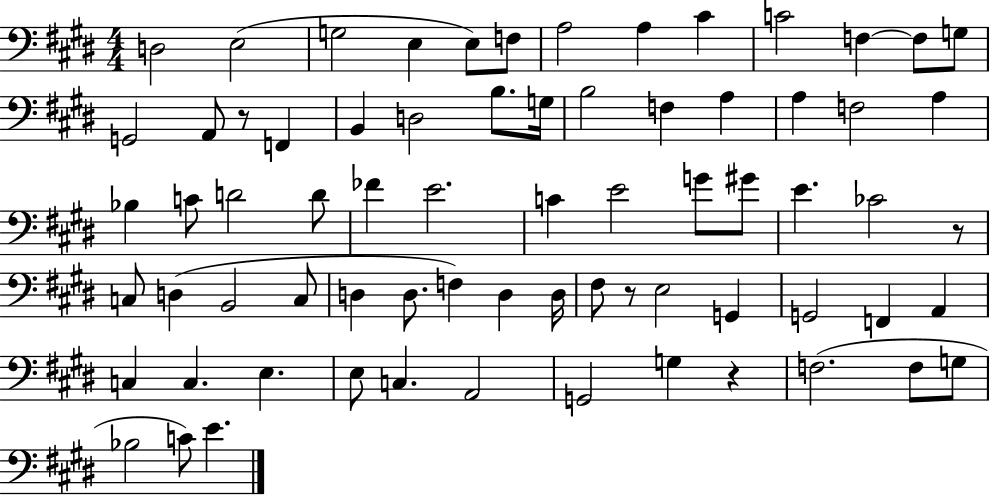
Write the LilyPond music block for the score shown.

{
  \clef bass
  \numericTimeSignature
  \time 4/4
  \key e \major
  d2 e2( | g2 e4 e8) f8 | a2 a4 cis'4 | c'2 f4~ f8 g8 | \break g,2 a,8 r8 f,4 | b,4 d2 b8. g16 | b2 f4 a4 | a4 f2 a4 | \break bes4 c'8 d'2 d'8 | fes'4 e'2. | c'4 e'2 g'8 gis'8 | e'4. ces'2 r8 | \break c8 d4( b,2 c8 | d4 d8. f4) d4 d16 | fis8 r8 e2 g,4 | g,2 f,4 a,4 | \break c4 c4. e4. | e8 c4. a,2 | g,2 g4 r4 | f2.( f8 g8 | \break bes2 c'8) e'4. | \bar "|."
}